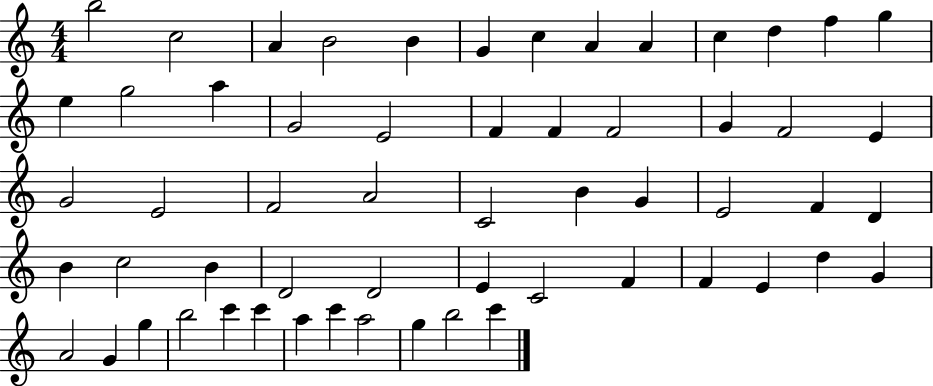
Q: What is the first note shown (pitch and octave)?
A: B5